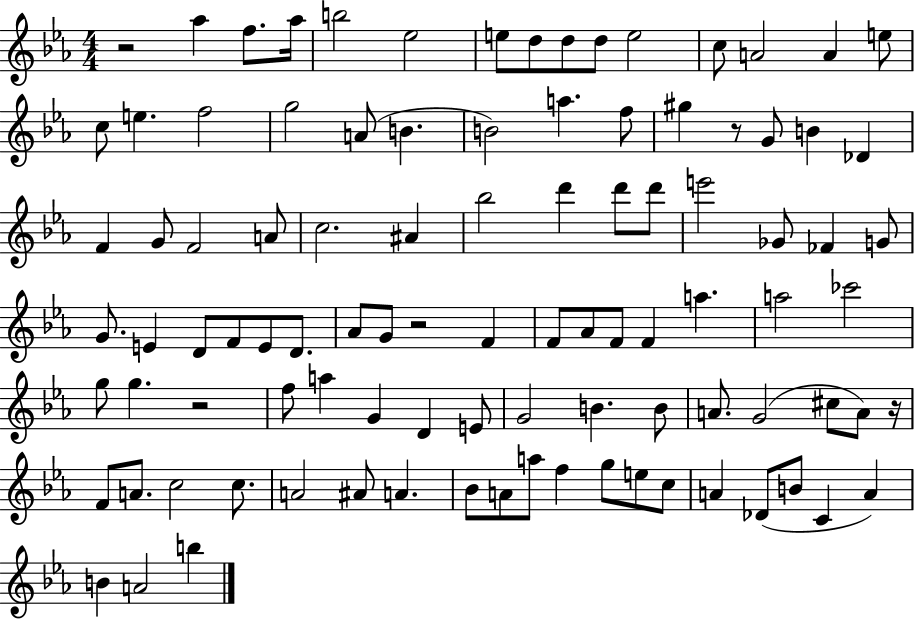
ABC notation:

X:1
T:
M:4/4
L:1/8
K:Eb
z4 a2 f3/2 a/2 | =b4 e4 | =e d d d =e4 | c =A4 =A2 =e |
c =e3 f4 | g4 (=A =B3 | =B4) =a3 f | ^g2 z =G =B2 _D2 |
F2 G F4 =A | c6 ^A2 | b4 d'2 d' d' | =e'4 _G _F2 =G |
G3/2 =E2 D F =E D3/2 | A G z4 F2 | F A F F2 =a3 | =a4 _c'4 |
g g3 z4 | f =a2 G2 D2 =E | G4 =B3 =B | =A3/2 (G4 ^c =A) z/2 |
F =A3/2 c4 c3/2 | =A4 ^A =A3 | B =A =a f2 g =e c | =A2 (_D =B C2 =A2) |
=B2 =A4 =b2 |]